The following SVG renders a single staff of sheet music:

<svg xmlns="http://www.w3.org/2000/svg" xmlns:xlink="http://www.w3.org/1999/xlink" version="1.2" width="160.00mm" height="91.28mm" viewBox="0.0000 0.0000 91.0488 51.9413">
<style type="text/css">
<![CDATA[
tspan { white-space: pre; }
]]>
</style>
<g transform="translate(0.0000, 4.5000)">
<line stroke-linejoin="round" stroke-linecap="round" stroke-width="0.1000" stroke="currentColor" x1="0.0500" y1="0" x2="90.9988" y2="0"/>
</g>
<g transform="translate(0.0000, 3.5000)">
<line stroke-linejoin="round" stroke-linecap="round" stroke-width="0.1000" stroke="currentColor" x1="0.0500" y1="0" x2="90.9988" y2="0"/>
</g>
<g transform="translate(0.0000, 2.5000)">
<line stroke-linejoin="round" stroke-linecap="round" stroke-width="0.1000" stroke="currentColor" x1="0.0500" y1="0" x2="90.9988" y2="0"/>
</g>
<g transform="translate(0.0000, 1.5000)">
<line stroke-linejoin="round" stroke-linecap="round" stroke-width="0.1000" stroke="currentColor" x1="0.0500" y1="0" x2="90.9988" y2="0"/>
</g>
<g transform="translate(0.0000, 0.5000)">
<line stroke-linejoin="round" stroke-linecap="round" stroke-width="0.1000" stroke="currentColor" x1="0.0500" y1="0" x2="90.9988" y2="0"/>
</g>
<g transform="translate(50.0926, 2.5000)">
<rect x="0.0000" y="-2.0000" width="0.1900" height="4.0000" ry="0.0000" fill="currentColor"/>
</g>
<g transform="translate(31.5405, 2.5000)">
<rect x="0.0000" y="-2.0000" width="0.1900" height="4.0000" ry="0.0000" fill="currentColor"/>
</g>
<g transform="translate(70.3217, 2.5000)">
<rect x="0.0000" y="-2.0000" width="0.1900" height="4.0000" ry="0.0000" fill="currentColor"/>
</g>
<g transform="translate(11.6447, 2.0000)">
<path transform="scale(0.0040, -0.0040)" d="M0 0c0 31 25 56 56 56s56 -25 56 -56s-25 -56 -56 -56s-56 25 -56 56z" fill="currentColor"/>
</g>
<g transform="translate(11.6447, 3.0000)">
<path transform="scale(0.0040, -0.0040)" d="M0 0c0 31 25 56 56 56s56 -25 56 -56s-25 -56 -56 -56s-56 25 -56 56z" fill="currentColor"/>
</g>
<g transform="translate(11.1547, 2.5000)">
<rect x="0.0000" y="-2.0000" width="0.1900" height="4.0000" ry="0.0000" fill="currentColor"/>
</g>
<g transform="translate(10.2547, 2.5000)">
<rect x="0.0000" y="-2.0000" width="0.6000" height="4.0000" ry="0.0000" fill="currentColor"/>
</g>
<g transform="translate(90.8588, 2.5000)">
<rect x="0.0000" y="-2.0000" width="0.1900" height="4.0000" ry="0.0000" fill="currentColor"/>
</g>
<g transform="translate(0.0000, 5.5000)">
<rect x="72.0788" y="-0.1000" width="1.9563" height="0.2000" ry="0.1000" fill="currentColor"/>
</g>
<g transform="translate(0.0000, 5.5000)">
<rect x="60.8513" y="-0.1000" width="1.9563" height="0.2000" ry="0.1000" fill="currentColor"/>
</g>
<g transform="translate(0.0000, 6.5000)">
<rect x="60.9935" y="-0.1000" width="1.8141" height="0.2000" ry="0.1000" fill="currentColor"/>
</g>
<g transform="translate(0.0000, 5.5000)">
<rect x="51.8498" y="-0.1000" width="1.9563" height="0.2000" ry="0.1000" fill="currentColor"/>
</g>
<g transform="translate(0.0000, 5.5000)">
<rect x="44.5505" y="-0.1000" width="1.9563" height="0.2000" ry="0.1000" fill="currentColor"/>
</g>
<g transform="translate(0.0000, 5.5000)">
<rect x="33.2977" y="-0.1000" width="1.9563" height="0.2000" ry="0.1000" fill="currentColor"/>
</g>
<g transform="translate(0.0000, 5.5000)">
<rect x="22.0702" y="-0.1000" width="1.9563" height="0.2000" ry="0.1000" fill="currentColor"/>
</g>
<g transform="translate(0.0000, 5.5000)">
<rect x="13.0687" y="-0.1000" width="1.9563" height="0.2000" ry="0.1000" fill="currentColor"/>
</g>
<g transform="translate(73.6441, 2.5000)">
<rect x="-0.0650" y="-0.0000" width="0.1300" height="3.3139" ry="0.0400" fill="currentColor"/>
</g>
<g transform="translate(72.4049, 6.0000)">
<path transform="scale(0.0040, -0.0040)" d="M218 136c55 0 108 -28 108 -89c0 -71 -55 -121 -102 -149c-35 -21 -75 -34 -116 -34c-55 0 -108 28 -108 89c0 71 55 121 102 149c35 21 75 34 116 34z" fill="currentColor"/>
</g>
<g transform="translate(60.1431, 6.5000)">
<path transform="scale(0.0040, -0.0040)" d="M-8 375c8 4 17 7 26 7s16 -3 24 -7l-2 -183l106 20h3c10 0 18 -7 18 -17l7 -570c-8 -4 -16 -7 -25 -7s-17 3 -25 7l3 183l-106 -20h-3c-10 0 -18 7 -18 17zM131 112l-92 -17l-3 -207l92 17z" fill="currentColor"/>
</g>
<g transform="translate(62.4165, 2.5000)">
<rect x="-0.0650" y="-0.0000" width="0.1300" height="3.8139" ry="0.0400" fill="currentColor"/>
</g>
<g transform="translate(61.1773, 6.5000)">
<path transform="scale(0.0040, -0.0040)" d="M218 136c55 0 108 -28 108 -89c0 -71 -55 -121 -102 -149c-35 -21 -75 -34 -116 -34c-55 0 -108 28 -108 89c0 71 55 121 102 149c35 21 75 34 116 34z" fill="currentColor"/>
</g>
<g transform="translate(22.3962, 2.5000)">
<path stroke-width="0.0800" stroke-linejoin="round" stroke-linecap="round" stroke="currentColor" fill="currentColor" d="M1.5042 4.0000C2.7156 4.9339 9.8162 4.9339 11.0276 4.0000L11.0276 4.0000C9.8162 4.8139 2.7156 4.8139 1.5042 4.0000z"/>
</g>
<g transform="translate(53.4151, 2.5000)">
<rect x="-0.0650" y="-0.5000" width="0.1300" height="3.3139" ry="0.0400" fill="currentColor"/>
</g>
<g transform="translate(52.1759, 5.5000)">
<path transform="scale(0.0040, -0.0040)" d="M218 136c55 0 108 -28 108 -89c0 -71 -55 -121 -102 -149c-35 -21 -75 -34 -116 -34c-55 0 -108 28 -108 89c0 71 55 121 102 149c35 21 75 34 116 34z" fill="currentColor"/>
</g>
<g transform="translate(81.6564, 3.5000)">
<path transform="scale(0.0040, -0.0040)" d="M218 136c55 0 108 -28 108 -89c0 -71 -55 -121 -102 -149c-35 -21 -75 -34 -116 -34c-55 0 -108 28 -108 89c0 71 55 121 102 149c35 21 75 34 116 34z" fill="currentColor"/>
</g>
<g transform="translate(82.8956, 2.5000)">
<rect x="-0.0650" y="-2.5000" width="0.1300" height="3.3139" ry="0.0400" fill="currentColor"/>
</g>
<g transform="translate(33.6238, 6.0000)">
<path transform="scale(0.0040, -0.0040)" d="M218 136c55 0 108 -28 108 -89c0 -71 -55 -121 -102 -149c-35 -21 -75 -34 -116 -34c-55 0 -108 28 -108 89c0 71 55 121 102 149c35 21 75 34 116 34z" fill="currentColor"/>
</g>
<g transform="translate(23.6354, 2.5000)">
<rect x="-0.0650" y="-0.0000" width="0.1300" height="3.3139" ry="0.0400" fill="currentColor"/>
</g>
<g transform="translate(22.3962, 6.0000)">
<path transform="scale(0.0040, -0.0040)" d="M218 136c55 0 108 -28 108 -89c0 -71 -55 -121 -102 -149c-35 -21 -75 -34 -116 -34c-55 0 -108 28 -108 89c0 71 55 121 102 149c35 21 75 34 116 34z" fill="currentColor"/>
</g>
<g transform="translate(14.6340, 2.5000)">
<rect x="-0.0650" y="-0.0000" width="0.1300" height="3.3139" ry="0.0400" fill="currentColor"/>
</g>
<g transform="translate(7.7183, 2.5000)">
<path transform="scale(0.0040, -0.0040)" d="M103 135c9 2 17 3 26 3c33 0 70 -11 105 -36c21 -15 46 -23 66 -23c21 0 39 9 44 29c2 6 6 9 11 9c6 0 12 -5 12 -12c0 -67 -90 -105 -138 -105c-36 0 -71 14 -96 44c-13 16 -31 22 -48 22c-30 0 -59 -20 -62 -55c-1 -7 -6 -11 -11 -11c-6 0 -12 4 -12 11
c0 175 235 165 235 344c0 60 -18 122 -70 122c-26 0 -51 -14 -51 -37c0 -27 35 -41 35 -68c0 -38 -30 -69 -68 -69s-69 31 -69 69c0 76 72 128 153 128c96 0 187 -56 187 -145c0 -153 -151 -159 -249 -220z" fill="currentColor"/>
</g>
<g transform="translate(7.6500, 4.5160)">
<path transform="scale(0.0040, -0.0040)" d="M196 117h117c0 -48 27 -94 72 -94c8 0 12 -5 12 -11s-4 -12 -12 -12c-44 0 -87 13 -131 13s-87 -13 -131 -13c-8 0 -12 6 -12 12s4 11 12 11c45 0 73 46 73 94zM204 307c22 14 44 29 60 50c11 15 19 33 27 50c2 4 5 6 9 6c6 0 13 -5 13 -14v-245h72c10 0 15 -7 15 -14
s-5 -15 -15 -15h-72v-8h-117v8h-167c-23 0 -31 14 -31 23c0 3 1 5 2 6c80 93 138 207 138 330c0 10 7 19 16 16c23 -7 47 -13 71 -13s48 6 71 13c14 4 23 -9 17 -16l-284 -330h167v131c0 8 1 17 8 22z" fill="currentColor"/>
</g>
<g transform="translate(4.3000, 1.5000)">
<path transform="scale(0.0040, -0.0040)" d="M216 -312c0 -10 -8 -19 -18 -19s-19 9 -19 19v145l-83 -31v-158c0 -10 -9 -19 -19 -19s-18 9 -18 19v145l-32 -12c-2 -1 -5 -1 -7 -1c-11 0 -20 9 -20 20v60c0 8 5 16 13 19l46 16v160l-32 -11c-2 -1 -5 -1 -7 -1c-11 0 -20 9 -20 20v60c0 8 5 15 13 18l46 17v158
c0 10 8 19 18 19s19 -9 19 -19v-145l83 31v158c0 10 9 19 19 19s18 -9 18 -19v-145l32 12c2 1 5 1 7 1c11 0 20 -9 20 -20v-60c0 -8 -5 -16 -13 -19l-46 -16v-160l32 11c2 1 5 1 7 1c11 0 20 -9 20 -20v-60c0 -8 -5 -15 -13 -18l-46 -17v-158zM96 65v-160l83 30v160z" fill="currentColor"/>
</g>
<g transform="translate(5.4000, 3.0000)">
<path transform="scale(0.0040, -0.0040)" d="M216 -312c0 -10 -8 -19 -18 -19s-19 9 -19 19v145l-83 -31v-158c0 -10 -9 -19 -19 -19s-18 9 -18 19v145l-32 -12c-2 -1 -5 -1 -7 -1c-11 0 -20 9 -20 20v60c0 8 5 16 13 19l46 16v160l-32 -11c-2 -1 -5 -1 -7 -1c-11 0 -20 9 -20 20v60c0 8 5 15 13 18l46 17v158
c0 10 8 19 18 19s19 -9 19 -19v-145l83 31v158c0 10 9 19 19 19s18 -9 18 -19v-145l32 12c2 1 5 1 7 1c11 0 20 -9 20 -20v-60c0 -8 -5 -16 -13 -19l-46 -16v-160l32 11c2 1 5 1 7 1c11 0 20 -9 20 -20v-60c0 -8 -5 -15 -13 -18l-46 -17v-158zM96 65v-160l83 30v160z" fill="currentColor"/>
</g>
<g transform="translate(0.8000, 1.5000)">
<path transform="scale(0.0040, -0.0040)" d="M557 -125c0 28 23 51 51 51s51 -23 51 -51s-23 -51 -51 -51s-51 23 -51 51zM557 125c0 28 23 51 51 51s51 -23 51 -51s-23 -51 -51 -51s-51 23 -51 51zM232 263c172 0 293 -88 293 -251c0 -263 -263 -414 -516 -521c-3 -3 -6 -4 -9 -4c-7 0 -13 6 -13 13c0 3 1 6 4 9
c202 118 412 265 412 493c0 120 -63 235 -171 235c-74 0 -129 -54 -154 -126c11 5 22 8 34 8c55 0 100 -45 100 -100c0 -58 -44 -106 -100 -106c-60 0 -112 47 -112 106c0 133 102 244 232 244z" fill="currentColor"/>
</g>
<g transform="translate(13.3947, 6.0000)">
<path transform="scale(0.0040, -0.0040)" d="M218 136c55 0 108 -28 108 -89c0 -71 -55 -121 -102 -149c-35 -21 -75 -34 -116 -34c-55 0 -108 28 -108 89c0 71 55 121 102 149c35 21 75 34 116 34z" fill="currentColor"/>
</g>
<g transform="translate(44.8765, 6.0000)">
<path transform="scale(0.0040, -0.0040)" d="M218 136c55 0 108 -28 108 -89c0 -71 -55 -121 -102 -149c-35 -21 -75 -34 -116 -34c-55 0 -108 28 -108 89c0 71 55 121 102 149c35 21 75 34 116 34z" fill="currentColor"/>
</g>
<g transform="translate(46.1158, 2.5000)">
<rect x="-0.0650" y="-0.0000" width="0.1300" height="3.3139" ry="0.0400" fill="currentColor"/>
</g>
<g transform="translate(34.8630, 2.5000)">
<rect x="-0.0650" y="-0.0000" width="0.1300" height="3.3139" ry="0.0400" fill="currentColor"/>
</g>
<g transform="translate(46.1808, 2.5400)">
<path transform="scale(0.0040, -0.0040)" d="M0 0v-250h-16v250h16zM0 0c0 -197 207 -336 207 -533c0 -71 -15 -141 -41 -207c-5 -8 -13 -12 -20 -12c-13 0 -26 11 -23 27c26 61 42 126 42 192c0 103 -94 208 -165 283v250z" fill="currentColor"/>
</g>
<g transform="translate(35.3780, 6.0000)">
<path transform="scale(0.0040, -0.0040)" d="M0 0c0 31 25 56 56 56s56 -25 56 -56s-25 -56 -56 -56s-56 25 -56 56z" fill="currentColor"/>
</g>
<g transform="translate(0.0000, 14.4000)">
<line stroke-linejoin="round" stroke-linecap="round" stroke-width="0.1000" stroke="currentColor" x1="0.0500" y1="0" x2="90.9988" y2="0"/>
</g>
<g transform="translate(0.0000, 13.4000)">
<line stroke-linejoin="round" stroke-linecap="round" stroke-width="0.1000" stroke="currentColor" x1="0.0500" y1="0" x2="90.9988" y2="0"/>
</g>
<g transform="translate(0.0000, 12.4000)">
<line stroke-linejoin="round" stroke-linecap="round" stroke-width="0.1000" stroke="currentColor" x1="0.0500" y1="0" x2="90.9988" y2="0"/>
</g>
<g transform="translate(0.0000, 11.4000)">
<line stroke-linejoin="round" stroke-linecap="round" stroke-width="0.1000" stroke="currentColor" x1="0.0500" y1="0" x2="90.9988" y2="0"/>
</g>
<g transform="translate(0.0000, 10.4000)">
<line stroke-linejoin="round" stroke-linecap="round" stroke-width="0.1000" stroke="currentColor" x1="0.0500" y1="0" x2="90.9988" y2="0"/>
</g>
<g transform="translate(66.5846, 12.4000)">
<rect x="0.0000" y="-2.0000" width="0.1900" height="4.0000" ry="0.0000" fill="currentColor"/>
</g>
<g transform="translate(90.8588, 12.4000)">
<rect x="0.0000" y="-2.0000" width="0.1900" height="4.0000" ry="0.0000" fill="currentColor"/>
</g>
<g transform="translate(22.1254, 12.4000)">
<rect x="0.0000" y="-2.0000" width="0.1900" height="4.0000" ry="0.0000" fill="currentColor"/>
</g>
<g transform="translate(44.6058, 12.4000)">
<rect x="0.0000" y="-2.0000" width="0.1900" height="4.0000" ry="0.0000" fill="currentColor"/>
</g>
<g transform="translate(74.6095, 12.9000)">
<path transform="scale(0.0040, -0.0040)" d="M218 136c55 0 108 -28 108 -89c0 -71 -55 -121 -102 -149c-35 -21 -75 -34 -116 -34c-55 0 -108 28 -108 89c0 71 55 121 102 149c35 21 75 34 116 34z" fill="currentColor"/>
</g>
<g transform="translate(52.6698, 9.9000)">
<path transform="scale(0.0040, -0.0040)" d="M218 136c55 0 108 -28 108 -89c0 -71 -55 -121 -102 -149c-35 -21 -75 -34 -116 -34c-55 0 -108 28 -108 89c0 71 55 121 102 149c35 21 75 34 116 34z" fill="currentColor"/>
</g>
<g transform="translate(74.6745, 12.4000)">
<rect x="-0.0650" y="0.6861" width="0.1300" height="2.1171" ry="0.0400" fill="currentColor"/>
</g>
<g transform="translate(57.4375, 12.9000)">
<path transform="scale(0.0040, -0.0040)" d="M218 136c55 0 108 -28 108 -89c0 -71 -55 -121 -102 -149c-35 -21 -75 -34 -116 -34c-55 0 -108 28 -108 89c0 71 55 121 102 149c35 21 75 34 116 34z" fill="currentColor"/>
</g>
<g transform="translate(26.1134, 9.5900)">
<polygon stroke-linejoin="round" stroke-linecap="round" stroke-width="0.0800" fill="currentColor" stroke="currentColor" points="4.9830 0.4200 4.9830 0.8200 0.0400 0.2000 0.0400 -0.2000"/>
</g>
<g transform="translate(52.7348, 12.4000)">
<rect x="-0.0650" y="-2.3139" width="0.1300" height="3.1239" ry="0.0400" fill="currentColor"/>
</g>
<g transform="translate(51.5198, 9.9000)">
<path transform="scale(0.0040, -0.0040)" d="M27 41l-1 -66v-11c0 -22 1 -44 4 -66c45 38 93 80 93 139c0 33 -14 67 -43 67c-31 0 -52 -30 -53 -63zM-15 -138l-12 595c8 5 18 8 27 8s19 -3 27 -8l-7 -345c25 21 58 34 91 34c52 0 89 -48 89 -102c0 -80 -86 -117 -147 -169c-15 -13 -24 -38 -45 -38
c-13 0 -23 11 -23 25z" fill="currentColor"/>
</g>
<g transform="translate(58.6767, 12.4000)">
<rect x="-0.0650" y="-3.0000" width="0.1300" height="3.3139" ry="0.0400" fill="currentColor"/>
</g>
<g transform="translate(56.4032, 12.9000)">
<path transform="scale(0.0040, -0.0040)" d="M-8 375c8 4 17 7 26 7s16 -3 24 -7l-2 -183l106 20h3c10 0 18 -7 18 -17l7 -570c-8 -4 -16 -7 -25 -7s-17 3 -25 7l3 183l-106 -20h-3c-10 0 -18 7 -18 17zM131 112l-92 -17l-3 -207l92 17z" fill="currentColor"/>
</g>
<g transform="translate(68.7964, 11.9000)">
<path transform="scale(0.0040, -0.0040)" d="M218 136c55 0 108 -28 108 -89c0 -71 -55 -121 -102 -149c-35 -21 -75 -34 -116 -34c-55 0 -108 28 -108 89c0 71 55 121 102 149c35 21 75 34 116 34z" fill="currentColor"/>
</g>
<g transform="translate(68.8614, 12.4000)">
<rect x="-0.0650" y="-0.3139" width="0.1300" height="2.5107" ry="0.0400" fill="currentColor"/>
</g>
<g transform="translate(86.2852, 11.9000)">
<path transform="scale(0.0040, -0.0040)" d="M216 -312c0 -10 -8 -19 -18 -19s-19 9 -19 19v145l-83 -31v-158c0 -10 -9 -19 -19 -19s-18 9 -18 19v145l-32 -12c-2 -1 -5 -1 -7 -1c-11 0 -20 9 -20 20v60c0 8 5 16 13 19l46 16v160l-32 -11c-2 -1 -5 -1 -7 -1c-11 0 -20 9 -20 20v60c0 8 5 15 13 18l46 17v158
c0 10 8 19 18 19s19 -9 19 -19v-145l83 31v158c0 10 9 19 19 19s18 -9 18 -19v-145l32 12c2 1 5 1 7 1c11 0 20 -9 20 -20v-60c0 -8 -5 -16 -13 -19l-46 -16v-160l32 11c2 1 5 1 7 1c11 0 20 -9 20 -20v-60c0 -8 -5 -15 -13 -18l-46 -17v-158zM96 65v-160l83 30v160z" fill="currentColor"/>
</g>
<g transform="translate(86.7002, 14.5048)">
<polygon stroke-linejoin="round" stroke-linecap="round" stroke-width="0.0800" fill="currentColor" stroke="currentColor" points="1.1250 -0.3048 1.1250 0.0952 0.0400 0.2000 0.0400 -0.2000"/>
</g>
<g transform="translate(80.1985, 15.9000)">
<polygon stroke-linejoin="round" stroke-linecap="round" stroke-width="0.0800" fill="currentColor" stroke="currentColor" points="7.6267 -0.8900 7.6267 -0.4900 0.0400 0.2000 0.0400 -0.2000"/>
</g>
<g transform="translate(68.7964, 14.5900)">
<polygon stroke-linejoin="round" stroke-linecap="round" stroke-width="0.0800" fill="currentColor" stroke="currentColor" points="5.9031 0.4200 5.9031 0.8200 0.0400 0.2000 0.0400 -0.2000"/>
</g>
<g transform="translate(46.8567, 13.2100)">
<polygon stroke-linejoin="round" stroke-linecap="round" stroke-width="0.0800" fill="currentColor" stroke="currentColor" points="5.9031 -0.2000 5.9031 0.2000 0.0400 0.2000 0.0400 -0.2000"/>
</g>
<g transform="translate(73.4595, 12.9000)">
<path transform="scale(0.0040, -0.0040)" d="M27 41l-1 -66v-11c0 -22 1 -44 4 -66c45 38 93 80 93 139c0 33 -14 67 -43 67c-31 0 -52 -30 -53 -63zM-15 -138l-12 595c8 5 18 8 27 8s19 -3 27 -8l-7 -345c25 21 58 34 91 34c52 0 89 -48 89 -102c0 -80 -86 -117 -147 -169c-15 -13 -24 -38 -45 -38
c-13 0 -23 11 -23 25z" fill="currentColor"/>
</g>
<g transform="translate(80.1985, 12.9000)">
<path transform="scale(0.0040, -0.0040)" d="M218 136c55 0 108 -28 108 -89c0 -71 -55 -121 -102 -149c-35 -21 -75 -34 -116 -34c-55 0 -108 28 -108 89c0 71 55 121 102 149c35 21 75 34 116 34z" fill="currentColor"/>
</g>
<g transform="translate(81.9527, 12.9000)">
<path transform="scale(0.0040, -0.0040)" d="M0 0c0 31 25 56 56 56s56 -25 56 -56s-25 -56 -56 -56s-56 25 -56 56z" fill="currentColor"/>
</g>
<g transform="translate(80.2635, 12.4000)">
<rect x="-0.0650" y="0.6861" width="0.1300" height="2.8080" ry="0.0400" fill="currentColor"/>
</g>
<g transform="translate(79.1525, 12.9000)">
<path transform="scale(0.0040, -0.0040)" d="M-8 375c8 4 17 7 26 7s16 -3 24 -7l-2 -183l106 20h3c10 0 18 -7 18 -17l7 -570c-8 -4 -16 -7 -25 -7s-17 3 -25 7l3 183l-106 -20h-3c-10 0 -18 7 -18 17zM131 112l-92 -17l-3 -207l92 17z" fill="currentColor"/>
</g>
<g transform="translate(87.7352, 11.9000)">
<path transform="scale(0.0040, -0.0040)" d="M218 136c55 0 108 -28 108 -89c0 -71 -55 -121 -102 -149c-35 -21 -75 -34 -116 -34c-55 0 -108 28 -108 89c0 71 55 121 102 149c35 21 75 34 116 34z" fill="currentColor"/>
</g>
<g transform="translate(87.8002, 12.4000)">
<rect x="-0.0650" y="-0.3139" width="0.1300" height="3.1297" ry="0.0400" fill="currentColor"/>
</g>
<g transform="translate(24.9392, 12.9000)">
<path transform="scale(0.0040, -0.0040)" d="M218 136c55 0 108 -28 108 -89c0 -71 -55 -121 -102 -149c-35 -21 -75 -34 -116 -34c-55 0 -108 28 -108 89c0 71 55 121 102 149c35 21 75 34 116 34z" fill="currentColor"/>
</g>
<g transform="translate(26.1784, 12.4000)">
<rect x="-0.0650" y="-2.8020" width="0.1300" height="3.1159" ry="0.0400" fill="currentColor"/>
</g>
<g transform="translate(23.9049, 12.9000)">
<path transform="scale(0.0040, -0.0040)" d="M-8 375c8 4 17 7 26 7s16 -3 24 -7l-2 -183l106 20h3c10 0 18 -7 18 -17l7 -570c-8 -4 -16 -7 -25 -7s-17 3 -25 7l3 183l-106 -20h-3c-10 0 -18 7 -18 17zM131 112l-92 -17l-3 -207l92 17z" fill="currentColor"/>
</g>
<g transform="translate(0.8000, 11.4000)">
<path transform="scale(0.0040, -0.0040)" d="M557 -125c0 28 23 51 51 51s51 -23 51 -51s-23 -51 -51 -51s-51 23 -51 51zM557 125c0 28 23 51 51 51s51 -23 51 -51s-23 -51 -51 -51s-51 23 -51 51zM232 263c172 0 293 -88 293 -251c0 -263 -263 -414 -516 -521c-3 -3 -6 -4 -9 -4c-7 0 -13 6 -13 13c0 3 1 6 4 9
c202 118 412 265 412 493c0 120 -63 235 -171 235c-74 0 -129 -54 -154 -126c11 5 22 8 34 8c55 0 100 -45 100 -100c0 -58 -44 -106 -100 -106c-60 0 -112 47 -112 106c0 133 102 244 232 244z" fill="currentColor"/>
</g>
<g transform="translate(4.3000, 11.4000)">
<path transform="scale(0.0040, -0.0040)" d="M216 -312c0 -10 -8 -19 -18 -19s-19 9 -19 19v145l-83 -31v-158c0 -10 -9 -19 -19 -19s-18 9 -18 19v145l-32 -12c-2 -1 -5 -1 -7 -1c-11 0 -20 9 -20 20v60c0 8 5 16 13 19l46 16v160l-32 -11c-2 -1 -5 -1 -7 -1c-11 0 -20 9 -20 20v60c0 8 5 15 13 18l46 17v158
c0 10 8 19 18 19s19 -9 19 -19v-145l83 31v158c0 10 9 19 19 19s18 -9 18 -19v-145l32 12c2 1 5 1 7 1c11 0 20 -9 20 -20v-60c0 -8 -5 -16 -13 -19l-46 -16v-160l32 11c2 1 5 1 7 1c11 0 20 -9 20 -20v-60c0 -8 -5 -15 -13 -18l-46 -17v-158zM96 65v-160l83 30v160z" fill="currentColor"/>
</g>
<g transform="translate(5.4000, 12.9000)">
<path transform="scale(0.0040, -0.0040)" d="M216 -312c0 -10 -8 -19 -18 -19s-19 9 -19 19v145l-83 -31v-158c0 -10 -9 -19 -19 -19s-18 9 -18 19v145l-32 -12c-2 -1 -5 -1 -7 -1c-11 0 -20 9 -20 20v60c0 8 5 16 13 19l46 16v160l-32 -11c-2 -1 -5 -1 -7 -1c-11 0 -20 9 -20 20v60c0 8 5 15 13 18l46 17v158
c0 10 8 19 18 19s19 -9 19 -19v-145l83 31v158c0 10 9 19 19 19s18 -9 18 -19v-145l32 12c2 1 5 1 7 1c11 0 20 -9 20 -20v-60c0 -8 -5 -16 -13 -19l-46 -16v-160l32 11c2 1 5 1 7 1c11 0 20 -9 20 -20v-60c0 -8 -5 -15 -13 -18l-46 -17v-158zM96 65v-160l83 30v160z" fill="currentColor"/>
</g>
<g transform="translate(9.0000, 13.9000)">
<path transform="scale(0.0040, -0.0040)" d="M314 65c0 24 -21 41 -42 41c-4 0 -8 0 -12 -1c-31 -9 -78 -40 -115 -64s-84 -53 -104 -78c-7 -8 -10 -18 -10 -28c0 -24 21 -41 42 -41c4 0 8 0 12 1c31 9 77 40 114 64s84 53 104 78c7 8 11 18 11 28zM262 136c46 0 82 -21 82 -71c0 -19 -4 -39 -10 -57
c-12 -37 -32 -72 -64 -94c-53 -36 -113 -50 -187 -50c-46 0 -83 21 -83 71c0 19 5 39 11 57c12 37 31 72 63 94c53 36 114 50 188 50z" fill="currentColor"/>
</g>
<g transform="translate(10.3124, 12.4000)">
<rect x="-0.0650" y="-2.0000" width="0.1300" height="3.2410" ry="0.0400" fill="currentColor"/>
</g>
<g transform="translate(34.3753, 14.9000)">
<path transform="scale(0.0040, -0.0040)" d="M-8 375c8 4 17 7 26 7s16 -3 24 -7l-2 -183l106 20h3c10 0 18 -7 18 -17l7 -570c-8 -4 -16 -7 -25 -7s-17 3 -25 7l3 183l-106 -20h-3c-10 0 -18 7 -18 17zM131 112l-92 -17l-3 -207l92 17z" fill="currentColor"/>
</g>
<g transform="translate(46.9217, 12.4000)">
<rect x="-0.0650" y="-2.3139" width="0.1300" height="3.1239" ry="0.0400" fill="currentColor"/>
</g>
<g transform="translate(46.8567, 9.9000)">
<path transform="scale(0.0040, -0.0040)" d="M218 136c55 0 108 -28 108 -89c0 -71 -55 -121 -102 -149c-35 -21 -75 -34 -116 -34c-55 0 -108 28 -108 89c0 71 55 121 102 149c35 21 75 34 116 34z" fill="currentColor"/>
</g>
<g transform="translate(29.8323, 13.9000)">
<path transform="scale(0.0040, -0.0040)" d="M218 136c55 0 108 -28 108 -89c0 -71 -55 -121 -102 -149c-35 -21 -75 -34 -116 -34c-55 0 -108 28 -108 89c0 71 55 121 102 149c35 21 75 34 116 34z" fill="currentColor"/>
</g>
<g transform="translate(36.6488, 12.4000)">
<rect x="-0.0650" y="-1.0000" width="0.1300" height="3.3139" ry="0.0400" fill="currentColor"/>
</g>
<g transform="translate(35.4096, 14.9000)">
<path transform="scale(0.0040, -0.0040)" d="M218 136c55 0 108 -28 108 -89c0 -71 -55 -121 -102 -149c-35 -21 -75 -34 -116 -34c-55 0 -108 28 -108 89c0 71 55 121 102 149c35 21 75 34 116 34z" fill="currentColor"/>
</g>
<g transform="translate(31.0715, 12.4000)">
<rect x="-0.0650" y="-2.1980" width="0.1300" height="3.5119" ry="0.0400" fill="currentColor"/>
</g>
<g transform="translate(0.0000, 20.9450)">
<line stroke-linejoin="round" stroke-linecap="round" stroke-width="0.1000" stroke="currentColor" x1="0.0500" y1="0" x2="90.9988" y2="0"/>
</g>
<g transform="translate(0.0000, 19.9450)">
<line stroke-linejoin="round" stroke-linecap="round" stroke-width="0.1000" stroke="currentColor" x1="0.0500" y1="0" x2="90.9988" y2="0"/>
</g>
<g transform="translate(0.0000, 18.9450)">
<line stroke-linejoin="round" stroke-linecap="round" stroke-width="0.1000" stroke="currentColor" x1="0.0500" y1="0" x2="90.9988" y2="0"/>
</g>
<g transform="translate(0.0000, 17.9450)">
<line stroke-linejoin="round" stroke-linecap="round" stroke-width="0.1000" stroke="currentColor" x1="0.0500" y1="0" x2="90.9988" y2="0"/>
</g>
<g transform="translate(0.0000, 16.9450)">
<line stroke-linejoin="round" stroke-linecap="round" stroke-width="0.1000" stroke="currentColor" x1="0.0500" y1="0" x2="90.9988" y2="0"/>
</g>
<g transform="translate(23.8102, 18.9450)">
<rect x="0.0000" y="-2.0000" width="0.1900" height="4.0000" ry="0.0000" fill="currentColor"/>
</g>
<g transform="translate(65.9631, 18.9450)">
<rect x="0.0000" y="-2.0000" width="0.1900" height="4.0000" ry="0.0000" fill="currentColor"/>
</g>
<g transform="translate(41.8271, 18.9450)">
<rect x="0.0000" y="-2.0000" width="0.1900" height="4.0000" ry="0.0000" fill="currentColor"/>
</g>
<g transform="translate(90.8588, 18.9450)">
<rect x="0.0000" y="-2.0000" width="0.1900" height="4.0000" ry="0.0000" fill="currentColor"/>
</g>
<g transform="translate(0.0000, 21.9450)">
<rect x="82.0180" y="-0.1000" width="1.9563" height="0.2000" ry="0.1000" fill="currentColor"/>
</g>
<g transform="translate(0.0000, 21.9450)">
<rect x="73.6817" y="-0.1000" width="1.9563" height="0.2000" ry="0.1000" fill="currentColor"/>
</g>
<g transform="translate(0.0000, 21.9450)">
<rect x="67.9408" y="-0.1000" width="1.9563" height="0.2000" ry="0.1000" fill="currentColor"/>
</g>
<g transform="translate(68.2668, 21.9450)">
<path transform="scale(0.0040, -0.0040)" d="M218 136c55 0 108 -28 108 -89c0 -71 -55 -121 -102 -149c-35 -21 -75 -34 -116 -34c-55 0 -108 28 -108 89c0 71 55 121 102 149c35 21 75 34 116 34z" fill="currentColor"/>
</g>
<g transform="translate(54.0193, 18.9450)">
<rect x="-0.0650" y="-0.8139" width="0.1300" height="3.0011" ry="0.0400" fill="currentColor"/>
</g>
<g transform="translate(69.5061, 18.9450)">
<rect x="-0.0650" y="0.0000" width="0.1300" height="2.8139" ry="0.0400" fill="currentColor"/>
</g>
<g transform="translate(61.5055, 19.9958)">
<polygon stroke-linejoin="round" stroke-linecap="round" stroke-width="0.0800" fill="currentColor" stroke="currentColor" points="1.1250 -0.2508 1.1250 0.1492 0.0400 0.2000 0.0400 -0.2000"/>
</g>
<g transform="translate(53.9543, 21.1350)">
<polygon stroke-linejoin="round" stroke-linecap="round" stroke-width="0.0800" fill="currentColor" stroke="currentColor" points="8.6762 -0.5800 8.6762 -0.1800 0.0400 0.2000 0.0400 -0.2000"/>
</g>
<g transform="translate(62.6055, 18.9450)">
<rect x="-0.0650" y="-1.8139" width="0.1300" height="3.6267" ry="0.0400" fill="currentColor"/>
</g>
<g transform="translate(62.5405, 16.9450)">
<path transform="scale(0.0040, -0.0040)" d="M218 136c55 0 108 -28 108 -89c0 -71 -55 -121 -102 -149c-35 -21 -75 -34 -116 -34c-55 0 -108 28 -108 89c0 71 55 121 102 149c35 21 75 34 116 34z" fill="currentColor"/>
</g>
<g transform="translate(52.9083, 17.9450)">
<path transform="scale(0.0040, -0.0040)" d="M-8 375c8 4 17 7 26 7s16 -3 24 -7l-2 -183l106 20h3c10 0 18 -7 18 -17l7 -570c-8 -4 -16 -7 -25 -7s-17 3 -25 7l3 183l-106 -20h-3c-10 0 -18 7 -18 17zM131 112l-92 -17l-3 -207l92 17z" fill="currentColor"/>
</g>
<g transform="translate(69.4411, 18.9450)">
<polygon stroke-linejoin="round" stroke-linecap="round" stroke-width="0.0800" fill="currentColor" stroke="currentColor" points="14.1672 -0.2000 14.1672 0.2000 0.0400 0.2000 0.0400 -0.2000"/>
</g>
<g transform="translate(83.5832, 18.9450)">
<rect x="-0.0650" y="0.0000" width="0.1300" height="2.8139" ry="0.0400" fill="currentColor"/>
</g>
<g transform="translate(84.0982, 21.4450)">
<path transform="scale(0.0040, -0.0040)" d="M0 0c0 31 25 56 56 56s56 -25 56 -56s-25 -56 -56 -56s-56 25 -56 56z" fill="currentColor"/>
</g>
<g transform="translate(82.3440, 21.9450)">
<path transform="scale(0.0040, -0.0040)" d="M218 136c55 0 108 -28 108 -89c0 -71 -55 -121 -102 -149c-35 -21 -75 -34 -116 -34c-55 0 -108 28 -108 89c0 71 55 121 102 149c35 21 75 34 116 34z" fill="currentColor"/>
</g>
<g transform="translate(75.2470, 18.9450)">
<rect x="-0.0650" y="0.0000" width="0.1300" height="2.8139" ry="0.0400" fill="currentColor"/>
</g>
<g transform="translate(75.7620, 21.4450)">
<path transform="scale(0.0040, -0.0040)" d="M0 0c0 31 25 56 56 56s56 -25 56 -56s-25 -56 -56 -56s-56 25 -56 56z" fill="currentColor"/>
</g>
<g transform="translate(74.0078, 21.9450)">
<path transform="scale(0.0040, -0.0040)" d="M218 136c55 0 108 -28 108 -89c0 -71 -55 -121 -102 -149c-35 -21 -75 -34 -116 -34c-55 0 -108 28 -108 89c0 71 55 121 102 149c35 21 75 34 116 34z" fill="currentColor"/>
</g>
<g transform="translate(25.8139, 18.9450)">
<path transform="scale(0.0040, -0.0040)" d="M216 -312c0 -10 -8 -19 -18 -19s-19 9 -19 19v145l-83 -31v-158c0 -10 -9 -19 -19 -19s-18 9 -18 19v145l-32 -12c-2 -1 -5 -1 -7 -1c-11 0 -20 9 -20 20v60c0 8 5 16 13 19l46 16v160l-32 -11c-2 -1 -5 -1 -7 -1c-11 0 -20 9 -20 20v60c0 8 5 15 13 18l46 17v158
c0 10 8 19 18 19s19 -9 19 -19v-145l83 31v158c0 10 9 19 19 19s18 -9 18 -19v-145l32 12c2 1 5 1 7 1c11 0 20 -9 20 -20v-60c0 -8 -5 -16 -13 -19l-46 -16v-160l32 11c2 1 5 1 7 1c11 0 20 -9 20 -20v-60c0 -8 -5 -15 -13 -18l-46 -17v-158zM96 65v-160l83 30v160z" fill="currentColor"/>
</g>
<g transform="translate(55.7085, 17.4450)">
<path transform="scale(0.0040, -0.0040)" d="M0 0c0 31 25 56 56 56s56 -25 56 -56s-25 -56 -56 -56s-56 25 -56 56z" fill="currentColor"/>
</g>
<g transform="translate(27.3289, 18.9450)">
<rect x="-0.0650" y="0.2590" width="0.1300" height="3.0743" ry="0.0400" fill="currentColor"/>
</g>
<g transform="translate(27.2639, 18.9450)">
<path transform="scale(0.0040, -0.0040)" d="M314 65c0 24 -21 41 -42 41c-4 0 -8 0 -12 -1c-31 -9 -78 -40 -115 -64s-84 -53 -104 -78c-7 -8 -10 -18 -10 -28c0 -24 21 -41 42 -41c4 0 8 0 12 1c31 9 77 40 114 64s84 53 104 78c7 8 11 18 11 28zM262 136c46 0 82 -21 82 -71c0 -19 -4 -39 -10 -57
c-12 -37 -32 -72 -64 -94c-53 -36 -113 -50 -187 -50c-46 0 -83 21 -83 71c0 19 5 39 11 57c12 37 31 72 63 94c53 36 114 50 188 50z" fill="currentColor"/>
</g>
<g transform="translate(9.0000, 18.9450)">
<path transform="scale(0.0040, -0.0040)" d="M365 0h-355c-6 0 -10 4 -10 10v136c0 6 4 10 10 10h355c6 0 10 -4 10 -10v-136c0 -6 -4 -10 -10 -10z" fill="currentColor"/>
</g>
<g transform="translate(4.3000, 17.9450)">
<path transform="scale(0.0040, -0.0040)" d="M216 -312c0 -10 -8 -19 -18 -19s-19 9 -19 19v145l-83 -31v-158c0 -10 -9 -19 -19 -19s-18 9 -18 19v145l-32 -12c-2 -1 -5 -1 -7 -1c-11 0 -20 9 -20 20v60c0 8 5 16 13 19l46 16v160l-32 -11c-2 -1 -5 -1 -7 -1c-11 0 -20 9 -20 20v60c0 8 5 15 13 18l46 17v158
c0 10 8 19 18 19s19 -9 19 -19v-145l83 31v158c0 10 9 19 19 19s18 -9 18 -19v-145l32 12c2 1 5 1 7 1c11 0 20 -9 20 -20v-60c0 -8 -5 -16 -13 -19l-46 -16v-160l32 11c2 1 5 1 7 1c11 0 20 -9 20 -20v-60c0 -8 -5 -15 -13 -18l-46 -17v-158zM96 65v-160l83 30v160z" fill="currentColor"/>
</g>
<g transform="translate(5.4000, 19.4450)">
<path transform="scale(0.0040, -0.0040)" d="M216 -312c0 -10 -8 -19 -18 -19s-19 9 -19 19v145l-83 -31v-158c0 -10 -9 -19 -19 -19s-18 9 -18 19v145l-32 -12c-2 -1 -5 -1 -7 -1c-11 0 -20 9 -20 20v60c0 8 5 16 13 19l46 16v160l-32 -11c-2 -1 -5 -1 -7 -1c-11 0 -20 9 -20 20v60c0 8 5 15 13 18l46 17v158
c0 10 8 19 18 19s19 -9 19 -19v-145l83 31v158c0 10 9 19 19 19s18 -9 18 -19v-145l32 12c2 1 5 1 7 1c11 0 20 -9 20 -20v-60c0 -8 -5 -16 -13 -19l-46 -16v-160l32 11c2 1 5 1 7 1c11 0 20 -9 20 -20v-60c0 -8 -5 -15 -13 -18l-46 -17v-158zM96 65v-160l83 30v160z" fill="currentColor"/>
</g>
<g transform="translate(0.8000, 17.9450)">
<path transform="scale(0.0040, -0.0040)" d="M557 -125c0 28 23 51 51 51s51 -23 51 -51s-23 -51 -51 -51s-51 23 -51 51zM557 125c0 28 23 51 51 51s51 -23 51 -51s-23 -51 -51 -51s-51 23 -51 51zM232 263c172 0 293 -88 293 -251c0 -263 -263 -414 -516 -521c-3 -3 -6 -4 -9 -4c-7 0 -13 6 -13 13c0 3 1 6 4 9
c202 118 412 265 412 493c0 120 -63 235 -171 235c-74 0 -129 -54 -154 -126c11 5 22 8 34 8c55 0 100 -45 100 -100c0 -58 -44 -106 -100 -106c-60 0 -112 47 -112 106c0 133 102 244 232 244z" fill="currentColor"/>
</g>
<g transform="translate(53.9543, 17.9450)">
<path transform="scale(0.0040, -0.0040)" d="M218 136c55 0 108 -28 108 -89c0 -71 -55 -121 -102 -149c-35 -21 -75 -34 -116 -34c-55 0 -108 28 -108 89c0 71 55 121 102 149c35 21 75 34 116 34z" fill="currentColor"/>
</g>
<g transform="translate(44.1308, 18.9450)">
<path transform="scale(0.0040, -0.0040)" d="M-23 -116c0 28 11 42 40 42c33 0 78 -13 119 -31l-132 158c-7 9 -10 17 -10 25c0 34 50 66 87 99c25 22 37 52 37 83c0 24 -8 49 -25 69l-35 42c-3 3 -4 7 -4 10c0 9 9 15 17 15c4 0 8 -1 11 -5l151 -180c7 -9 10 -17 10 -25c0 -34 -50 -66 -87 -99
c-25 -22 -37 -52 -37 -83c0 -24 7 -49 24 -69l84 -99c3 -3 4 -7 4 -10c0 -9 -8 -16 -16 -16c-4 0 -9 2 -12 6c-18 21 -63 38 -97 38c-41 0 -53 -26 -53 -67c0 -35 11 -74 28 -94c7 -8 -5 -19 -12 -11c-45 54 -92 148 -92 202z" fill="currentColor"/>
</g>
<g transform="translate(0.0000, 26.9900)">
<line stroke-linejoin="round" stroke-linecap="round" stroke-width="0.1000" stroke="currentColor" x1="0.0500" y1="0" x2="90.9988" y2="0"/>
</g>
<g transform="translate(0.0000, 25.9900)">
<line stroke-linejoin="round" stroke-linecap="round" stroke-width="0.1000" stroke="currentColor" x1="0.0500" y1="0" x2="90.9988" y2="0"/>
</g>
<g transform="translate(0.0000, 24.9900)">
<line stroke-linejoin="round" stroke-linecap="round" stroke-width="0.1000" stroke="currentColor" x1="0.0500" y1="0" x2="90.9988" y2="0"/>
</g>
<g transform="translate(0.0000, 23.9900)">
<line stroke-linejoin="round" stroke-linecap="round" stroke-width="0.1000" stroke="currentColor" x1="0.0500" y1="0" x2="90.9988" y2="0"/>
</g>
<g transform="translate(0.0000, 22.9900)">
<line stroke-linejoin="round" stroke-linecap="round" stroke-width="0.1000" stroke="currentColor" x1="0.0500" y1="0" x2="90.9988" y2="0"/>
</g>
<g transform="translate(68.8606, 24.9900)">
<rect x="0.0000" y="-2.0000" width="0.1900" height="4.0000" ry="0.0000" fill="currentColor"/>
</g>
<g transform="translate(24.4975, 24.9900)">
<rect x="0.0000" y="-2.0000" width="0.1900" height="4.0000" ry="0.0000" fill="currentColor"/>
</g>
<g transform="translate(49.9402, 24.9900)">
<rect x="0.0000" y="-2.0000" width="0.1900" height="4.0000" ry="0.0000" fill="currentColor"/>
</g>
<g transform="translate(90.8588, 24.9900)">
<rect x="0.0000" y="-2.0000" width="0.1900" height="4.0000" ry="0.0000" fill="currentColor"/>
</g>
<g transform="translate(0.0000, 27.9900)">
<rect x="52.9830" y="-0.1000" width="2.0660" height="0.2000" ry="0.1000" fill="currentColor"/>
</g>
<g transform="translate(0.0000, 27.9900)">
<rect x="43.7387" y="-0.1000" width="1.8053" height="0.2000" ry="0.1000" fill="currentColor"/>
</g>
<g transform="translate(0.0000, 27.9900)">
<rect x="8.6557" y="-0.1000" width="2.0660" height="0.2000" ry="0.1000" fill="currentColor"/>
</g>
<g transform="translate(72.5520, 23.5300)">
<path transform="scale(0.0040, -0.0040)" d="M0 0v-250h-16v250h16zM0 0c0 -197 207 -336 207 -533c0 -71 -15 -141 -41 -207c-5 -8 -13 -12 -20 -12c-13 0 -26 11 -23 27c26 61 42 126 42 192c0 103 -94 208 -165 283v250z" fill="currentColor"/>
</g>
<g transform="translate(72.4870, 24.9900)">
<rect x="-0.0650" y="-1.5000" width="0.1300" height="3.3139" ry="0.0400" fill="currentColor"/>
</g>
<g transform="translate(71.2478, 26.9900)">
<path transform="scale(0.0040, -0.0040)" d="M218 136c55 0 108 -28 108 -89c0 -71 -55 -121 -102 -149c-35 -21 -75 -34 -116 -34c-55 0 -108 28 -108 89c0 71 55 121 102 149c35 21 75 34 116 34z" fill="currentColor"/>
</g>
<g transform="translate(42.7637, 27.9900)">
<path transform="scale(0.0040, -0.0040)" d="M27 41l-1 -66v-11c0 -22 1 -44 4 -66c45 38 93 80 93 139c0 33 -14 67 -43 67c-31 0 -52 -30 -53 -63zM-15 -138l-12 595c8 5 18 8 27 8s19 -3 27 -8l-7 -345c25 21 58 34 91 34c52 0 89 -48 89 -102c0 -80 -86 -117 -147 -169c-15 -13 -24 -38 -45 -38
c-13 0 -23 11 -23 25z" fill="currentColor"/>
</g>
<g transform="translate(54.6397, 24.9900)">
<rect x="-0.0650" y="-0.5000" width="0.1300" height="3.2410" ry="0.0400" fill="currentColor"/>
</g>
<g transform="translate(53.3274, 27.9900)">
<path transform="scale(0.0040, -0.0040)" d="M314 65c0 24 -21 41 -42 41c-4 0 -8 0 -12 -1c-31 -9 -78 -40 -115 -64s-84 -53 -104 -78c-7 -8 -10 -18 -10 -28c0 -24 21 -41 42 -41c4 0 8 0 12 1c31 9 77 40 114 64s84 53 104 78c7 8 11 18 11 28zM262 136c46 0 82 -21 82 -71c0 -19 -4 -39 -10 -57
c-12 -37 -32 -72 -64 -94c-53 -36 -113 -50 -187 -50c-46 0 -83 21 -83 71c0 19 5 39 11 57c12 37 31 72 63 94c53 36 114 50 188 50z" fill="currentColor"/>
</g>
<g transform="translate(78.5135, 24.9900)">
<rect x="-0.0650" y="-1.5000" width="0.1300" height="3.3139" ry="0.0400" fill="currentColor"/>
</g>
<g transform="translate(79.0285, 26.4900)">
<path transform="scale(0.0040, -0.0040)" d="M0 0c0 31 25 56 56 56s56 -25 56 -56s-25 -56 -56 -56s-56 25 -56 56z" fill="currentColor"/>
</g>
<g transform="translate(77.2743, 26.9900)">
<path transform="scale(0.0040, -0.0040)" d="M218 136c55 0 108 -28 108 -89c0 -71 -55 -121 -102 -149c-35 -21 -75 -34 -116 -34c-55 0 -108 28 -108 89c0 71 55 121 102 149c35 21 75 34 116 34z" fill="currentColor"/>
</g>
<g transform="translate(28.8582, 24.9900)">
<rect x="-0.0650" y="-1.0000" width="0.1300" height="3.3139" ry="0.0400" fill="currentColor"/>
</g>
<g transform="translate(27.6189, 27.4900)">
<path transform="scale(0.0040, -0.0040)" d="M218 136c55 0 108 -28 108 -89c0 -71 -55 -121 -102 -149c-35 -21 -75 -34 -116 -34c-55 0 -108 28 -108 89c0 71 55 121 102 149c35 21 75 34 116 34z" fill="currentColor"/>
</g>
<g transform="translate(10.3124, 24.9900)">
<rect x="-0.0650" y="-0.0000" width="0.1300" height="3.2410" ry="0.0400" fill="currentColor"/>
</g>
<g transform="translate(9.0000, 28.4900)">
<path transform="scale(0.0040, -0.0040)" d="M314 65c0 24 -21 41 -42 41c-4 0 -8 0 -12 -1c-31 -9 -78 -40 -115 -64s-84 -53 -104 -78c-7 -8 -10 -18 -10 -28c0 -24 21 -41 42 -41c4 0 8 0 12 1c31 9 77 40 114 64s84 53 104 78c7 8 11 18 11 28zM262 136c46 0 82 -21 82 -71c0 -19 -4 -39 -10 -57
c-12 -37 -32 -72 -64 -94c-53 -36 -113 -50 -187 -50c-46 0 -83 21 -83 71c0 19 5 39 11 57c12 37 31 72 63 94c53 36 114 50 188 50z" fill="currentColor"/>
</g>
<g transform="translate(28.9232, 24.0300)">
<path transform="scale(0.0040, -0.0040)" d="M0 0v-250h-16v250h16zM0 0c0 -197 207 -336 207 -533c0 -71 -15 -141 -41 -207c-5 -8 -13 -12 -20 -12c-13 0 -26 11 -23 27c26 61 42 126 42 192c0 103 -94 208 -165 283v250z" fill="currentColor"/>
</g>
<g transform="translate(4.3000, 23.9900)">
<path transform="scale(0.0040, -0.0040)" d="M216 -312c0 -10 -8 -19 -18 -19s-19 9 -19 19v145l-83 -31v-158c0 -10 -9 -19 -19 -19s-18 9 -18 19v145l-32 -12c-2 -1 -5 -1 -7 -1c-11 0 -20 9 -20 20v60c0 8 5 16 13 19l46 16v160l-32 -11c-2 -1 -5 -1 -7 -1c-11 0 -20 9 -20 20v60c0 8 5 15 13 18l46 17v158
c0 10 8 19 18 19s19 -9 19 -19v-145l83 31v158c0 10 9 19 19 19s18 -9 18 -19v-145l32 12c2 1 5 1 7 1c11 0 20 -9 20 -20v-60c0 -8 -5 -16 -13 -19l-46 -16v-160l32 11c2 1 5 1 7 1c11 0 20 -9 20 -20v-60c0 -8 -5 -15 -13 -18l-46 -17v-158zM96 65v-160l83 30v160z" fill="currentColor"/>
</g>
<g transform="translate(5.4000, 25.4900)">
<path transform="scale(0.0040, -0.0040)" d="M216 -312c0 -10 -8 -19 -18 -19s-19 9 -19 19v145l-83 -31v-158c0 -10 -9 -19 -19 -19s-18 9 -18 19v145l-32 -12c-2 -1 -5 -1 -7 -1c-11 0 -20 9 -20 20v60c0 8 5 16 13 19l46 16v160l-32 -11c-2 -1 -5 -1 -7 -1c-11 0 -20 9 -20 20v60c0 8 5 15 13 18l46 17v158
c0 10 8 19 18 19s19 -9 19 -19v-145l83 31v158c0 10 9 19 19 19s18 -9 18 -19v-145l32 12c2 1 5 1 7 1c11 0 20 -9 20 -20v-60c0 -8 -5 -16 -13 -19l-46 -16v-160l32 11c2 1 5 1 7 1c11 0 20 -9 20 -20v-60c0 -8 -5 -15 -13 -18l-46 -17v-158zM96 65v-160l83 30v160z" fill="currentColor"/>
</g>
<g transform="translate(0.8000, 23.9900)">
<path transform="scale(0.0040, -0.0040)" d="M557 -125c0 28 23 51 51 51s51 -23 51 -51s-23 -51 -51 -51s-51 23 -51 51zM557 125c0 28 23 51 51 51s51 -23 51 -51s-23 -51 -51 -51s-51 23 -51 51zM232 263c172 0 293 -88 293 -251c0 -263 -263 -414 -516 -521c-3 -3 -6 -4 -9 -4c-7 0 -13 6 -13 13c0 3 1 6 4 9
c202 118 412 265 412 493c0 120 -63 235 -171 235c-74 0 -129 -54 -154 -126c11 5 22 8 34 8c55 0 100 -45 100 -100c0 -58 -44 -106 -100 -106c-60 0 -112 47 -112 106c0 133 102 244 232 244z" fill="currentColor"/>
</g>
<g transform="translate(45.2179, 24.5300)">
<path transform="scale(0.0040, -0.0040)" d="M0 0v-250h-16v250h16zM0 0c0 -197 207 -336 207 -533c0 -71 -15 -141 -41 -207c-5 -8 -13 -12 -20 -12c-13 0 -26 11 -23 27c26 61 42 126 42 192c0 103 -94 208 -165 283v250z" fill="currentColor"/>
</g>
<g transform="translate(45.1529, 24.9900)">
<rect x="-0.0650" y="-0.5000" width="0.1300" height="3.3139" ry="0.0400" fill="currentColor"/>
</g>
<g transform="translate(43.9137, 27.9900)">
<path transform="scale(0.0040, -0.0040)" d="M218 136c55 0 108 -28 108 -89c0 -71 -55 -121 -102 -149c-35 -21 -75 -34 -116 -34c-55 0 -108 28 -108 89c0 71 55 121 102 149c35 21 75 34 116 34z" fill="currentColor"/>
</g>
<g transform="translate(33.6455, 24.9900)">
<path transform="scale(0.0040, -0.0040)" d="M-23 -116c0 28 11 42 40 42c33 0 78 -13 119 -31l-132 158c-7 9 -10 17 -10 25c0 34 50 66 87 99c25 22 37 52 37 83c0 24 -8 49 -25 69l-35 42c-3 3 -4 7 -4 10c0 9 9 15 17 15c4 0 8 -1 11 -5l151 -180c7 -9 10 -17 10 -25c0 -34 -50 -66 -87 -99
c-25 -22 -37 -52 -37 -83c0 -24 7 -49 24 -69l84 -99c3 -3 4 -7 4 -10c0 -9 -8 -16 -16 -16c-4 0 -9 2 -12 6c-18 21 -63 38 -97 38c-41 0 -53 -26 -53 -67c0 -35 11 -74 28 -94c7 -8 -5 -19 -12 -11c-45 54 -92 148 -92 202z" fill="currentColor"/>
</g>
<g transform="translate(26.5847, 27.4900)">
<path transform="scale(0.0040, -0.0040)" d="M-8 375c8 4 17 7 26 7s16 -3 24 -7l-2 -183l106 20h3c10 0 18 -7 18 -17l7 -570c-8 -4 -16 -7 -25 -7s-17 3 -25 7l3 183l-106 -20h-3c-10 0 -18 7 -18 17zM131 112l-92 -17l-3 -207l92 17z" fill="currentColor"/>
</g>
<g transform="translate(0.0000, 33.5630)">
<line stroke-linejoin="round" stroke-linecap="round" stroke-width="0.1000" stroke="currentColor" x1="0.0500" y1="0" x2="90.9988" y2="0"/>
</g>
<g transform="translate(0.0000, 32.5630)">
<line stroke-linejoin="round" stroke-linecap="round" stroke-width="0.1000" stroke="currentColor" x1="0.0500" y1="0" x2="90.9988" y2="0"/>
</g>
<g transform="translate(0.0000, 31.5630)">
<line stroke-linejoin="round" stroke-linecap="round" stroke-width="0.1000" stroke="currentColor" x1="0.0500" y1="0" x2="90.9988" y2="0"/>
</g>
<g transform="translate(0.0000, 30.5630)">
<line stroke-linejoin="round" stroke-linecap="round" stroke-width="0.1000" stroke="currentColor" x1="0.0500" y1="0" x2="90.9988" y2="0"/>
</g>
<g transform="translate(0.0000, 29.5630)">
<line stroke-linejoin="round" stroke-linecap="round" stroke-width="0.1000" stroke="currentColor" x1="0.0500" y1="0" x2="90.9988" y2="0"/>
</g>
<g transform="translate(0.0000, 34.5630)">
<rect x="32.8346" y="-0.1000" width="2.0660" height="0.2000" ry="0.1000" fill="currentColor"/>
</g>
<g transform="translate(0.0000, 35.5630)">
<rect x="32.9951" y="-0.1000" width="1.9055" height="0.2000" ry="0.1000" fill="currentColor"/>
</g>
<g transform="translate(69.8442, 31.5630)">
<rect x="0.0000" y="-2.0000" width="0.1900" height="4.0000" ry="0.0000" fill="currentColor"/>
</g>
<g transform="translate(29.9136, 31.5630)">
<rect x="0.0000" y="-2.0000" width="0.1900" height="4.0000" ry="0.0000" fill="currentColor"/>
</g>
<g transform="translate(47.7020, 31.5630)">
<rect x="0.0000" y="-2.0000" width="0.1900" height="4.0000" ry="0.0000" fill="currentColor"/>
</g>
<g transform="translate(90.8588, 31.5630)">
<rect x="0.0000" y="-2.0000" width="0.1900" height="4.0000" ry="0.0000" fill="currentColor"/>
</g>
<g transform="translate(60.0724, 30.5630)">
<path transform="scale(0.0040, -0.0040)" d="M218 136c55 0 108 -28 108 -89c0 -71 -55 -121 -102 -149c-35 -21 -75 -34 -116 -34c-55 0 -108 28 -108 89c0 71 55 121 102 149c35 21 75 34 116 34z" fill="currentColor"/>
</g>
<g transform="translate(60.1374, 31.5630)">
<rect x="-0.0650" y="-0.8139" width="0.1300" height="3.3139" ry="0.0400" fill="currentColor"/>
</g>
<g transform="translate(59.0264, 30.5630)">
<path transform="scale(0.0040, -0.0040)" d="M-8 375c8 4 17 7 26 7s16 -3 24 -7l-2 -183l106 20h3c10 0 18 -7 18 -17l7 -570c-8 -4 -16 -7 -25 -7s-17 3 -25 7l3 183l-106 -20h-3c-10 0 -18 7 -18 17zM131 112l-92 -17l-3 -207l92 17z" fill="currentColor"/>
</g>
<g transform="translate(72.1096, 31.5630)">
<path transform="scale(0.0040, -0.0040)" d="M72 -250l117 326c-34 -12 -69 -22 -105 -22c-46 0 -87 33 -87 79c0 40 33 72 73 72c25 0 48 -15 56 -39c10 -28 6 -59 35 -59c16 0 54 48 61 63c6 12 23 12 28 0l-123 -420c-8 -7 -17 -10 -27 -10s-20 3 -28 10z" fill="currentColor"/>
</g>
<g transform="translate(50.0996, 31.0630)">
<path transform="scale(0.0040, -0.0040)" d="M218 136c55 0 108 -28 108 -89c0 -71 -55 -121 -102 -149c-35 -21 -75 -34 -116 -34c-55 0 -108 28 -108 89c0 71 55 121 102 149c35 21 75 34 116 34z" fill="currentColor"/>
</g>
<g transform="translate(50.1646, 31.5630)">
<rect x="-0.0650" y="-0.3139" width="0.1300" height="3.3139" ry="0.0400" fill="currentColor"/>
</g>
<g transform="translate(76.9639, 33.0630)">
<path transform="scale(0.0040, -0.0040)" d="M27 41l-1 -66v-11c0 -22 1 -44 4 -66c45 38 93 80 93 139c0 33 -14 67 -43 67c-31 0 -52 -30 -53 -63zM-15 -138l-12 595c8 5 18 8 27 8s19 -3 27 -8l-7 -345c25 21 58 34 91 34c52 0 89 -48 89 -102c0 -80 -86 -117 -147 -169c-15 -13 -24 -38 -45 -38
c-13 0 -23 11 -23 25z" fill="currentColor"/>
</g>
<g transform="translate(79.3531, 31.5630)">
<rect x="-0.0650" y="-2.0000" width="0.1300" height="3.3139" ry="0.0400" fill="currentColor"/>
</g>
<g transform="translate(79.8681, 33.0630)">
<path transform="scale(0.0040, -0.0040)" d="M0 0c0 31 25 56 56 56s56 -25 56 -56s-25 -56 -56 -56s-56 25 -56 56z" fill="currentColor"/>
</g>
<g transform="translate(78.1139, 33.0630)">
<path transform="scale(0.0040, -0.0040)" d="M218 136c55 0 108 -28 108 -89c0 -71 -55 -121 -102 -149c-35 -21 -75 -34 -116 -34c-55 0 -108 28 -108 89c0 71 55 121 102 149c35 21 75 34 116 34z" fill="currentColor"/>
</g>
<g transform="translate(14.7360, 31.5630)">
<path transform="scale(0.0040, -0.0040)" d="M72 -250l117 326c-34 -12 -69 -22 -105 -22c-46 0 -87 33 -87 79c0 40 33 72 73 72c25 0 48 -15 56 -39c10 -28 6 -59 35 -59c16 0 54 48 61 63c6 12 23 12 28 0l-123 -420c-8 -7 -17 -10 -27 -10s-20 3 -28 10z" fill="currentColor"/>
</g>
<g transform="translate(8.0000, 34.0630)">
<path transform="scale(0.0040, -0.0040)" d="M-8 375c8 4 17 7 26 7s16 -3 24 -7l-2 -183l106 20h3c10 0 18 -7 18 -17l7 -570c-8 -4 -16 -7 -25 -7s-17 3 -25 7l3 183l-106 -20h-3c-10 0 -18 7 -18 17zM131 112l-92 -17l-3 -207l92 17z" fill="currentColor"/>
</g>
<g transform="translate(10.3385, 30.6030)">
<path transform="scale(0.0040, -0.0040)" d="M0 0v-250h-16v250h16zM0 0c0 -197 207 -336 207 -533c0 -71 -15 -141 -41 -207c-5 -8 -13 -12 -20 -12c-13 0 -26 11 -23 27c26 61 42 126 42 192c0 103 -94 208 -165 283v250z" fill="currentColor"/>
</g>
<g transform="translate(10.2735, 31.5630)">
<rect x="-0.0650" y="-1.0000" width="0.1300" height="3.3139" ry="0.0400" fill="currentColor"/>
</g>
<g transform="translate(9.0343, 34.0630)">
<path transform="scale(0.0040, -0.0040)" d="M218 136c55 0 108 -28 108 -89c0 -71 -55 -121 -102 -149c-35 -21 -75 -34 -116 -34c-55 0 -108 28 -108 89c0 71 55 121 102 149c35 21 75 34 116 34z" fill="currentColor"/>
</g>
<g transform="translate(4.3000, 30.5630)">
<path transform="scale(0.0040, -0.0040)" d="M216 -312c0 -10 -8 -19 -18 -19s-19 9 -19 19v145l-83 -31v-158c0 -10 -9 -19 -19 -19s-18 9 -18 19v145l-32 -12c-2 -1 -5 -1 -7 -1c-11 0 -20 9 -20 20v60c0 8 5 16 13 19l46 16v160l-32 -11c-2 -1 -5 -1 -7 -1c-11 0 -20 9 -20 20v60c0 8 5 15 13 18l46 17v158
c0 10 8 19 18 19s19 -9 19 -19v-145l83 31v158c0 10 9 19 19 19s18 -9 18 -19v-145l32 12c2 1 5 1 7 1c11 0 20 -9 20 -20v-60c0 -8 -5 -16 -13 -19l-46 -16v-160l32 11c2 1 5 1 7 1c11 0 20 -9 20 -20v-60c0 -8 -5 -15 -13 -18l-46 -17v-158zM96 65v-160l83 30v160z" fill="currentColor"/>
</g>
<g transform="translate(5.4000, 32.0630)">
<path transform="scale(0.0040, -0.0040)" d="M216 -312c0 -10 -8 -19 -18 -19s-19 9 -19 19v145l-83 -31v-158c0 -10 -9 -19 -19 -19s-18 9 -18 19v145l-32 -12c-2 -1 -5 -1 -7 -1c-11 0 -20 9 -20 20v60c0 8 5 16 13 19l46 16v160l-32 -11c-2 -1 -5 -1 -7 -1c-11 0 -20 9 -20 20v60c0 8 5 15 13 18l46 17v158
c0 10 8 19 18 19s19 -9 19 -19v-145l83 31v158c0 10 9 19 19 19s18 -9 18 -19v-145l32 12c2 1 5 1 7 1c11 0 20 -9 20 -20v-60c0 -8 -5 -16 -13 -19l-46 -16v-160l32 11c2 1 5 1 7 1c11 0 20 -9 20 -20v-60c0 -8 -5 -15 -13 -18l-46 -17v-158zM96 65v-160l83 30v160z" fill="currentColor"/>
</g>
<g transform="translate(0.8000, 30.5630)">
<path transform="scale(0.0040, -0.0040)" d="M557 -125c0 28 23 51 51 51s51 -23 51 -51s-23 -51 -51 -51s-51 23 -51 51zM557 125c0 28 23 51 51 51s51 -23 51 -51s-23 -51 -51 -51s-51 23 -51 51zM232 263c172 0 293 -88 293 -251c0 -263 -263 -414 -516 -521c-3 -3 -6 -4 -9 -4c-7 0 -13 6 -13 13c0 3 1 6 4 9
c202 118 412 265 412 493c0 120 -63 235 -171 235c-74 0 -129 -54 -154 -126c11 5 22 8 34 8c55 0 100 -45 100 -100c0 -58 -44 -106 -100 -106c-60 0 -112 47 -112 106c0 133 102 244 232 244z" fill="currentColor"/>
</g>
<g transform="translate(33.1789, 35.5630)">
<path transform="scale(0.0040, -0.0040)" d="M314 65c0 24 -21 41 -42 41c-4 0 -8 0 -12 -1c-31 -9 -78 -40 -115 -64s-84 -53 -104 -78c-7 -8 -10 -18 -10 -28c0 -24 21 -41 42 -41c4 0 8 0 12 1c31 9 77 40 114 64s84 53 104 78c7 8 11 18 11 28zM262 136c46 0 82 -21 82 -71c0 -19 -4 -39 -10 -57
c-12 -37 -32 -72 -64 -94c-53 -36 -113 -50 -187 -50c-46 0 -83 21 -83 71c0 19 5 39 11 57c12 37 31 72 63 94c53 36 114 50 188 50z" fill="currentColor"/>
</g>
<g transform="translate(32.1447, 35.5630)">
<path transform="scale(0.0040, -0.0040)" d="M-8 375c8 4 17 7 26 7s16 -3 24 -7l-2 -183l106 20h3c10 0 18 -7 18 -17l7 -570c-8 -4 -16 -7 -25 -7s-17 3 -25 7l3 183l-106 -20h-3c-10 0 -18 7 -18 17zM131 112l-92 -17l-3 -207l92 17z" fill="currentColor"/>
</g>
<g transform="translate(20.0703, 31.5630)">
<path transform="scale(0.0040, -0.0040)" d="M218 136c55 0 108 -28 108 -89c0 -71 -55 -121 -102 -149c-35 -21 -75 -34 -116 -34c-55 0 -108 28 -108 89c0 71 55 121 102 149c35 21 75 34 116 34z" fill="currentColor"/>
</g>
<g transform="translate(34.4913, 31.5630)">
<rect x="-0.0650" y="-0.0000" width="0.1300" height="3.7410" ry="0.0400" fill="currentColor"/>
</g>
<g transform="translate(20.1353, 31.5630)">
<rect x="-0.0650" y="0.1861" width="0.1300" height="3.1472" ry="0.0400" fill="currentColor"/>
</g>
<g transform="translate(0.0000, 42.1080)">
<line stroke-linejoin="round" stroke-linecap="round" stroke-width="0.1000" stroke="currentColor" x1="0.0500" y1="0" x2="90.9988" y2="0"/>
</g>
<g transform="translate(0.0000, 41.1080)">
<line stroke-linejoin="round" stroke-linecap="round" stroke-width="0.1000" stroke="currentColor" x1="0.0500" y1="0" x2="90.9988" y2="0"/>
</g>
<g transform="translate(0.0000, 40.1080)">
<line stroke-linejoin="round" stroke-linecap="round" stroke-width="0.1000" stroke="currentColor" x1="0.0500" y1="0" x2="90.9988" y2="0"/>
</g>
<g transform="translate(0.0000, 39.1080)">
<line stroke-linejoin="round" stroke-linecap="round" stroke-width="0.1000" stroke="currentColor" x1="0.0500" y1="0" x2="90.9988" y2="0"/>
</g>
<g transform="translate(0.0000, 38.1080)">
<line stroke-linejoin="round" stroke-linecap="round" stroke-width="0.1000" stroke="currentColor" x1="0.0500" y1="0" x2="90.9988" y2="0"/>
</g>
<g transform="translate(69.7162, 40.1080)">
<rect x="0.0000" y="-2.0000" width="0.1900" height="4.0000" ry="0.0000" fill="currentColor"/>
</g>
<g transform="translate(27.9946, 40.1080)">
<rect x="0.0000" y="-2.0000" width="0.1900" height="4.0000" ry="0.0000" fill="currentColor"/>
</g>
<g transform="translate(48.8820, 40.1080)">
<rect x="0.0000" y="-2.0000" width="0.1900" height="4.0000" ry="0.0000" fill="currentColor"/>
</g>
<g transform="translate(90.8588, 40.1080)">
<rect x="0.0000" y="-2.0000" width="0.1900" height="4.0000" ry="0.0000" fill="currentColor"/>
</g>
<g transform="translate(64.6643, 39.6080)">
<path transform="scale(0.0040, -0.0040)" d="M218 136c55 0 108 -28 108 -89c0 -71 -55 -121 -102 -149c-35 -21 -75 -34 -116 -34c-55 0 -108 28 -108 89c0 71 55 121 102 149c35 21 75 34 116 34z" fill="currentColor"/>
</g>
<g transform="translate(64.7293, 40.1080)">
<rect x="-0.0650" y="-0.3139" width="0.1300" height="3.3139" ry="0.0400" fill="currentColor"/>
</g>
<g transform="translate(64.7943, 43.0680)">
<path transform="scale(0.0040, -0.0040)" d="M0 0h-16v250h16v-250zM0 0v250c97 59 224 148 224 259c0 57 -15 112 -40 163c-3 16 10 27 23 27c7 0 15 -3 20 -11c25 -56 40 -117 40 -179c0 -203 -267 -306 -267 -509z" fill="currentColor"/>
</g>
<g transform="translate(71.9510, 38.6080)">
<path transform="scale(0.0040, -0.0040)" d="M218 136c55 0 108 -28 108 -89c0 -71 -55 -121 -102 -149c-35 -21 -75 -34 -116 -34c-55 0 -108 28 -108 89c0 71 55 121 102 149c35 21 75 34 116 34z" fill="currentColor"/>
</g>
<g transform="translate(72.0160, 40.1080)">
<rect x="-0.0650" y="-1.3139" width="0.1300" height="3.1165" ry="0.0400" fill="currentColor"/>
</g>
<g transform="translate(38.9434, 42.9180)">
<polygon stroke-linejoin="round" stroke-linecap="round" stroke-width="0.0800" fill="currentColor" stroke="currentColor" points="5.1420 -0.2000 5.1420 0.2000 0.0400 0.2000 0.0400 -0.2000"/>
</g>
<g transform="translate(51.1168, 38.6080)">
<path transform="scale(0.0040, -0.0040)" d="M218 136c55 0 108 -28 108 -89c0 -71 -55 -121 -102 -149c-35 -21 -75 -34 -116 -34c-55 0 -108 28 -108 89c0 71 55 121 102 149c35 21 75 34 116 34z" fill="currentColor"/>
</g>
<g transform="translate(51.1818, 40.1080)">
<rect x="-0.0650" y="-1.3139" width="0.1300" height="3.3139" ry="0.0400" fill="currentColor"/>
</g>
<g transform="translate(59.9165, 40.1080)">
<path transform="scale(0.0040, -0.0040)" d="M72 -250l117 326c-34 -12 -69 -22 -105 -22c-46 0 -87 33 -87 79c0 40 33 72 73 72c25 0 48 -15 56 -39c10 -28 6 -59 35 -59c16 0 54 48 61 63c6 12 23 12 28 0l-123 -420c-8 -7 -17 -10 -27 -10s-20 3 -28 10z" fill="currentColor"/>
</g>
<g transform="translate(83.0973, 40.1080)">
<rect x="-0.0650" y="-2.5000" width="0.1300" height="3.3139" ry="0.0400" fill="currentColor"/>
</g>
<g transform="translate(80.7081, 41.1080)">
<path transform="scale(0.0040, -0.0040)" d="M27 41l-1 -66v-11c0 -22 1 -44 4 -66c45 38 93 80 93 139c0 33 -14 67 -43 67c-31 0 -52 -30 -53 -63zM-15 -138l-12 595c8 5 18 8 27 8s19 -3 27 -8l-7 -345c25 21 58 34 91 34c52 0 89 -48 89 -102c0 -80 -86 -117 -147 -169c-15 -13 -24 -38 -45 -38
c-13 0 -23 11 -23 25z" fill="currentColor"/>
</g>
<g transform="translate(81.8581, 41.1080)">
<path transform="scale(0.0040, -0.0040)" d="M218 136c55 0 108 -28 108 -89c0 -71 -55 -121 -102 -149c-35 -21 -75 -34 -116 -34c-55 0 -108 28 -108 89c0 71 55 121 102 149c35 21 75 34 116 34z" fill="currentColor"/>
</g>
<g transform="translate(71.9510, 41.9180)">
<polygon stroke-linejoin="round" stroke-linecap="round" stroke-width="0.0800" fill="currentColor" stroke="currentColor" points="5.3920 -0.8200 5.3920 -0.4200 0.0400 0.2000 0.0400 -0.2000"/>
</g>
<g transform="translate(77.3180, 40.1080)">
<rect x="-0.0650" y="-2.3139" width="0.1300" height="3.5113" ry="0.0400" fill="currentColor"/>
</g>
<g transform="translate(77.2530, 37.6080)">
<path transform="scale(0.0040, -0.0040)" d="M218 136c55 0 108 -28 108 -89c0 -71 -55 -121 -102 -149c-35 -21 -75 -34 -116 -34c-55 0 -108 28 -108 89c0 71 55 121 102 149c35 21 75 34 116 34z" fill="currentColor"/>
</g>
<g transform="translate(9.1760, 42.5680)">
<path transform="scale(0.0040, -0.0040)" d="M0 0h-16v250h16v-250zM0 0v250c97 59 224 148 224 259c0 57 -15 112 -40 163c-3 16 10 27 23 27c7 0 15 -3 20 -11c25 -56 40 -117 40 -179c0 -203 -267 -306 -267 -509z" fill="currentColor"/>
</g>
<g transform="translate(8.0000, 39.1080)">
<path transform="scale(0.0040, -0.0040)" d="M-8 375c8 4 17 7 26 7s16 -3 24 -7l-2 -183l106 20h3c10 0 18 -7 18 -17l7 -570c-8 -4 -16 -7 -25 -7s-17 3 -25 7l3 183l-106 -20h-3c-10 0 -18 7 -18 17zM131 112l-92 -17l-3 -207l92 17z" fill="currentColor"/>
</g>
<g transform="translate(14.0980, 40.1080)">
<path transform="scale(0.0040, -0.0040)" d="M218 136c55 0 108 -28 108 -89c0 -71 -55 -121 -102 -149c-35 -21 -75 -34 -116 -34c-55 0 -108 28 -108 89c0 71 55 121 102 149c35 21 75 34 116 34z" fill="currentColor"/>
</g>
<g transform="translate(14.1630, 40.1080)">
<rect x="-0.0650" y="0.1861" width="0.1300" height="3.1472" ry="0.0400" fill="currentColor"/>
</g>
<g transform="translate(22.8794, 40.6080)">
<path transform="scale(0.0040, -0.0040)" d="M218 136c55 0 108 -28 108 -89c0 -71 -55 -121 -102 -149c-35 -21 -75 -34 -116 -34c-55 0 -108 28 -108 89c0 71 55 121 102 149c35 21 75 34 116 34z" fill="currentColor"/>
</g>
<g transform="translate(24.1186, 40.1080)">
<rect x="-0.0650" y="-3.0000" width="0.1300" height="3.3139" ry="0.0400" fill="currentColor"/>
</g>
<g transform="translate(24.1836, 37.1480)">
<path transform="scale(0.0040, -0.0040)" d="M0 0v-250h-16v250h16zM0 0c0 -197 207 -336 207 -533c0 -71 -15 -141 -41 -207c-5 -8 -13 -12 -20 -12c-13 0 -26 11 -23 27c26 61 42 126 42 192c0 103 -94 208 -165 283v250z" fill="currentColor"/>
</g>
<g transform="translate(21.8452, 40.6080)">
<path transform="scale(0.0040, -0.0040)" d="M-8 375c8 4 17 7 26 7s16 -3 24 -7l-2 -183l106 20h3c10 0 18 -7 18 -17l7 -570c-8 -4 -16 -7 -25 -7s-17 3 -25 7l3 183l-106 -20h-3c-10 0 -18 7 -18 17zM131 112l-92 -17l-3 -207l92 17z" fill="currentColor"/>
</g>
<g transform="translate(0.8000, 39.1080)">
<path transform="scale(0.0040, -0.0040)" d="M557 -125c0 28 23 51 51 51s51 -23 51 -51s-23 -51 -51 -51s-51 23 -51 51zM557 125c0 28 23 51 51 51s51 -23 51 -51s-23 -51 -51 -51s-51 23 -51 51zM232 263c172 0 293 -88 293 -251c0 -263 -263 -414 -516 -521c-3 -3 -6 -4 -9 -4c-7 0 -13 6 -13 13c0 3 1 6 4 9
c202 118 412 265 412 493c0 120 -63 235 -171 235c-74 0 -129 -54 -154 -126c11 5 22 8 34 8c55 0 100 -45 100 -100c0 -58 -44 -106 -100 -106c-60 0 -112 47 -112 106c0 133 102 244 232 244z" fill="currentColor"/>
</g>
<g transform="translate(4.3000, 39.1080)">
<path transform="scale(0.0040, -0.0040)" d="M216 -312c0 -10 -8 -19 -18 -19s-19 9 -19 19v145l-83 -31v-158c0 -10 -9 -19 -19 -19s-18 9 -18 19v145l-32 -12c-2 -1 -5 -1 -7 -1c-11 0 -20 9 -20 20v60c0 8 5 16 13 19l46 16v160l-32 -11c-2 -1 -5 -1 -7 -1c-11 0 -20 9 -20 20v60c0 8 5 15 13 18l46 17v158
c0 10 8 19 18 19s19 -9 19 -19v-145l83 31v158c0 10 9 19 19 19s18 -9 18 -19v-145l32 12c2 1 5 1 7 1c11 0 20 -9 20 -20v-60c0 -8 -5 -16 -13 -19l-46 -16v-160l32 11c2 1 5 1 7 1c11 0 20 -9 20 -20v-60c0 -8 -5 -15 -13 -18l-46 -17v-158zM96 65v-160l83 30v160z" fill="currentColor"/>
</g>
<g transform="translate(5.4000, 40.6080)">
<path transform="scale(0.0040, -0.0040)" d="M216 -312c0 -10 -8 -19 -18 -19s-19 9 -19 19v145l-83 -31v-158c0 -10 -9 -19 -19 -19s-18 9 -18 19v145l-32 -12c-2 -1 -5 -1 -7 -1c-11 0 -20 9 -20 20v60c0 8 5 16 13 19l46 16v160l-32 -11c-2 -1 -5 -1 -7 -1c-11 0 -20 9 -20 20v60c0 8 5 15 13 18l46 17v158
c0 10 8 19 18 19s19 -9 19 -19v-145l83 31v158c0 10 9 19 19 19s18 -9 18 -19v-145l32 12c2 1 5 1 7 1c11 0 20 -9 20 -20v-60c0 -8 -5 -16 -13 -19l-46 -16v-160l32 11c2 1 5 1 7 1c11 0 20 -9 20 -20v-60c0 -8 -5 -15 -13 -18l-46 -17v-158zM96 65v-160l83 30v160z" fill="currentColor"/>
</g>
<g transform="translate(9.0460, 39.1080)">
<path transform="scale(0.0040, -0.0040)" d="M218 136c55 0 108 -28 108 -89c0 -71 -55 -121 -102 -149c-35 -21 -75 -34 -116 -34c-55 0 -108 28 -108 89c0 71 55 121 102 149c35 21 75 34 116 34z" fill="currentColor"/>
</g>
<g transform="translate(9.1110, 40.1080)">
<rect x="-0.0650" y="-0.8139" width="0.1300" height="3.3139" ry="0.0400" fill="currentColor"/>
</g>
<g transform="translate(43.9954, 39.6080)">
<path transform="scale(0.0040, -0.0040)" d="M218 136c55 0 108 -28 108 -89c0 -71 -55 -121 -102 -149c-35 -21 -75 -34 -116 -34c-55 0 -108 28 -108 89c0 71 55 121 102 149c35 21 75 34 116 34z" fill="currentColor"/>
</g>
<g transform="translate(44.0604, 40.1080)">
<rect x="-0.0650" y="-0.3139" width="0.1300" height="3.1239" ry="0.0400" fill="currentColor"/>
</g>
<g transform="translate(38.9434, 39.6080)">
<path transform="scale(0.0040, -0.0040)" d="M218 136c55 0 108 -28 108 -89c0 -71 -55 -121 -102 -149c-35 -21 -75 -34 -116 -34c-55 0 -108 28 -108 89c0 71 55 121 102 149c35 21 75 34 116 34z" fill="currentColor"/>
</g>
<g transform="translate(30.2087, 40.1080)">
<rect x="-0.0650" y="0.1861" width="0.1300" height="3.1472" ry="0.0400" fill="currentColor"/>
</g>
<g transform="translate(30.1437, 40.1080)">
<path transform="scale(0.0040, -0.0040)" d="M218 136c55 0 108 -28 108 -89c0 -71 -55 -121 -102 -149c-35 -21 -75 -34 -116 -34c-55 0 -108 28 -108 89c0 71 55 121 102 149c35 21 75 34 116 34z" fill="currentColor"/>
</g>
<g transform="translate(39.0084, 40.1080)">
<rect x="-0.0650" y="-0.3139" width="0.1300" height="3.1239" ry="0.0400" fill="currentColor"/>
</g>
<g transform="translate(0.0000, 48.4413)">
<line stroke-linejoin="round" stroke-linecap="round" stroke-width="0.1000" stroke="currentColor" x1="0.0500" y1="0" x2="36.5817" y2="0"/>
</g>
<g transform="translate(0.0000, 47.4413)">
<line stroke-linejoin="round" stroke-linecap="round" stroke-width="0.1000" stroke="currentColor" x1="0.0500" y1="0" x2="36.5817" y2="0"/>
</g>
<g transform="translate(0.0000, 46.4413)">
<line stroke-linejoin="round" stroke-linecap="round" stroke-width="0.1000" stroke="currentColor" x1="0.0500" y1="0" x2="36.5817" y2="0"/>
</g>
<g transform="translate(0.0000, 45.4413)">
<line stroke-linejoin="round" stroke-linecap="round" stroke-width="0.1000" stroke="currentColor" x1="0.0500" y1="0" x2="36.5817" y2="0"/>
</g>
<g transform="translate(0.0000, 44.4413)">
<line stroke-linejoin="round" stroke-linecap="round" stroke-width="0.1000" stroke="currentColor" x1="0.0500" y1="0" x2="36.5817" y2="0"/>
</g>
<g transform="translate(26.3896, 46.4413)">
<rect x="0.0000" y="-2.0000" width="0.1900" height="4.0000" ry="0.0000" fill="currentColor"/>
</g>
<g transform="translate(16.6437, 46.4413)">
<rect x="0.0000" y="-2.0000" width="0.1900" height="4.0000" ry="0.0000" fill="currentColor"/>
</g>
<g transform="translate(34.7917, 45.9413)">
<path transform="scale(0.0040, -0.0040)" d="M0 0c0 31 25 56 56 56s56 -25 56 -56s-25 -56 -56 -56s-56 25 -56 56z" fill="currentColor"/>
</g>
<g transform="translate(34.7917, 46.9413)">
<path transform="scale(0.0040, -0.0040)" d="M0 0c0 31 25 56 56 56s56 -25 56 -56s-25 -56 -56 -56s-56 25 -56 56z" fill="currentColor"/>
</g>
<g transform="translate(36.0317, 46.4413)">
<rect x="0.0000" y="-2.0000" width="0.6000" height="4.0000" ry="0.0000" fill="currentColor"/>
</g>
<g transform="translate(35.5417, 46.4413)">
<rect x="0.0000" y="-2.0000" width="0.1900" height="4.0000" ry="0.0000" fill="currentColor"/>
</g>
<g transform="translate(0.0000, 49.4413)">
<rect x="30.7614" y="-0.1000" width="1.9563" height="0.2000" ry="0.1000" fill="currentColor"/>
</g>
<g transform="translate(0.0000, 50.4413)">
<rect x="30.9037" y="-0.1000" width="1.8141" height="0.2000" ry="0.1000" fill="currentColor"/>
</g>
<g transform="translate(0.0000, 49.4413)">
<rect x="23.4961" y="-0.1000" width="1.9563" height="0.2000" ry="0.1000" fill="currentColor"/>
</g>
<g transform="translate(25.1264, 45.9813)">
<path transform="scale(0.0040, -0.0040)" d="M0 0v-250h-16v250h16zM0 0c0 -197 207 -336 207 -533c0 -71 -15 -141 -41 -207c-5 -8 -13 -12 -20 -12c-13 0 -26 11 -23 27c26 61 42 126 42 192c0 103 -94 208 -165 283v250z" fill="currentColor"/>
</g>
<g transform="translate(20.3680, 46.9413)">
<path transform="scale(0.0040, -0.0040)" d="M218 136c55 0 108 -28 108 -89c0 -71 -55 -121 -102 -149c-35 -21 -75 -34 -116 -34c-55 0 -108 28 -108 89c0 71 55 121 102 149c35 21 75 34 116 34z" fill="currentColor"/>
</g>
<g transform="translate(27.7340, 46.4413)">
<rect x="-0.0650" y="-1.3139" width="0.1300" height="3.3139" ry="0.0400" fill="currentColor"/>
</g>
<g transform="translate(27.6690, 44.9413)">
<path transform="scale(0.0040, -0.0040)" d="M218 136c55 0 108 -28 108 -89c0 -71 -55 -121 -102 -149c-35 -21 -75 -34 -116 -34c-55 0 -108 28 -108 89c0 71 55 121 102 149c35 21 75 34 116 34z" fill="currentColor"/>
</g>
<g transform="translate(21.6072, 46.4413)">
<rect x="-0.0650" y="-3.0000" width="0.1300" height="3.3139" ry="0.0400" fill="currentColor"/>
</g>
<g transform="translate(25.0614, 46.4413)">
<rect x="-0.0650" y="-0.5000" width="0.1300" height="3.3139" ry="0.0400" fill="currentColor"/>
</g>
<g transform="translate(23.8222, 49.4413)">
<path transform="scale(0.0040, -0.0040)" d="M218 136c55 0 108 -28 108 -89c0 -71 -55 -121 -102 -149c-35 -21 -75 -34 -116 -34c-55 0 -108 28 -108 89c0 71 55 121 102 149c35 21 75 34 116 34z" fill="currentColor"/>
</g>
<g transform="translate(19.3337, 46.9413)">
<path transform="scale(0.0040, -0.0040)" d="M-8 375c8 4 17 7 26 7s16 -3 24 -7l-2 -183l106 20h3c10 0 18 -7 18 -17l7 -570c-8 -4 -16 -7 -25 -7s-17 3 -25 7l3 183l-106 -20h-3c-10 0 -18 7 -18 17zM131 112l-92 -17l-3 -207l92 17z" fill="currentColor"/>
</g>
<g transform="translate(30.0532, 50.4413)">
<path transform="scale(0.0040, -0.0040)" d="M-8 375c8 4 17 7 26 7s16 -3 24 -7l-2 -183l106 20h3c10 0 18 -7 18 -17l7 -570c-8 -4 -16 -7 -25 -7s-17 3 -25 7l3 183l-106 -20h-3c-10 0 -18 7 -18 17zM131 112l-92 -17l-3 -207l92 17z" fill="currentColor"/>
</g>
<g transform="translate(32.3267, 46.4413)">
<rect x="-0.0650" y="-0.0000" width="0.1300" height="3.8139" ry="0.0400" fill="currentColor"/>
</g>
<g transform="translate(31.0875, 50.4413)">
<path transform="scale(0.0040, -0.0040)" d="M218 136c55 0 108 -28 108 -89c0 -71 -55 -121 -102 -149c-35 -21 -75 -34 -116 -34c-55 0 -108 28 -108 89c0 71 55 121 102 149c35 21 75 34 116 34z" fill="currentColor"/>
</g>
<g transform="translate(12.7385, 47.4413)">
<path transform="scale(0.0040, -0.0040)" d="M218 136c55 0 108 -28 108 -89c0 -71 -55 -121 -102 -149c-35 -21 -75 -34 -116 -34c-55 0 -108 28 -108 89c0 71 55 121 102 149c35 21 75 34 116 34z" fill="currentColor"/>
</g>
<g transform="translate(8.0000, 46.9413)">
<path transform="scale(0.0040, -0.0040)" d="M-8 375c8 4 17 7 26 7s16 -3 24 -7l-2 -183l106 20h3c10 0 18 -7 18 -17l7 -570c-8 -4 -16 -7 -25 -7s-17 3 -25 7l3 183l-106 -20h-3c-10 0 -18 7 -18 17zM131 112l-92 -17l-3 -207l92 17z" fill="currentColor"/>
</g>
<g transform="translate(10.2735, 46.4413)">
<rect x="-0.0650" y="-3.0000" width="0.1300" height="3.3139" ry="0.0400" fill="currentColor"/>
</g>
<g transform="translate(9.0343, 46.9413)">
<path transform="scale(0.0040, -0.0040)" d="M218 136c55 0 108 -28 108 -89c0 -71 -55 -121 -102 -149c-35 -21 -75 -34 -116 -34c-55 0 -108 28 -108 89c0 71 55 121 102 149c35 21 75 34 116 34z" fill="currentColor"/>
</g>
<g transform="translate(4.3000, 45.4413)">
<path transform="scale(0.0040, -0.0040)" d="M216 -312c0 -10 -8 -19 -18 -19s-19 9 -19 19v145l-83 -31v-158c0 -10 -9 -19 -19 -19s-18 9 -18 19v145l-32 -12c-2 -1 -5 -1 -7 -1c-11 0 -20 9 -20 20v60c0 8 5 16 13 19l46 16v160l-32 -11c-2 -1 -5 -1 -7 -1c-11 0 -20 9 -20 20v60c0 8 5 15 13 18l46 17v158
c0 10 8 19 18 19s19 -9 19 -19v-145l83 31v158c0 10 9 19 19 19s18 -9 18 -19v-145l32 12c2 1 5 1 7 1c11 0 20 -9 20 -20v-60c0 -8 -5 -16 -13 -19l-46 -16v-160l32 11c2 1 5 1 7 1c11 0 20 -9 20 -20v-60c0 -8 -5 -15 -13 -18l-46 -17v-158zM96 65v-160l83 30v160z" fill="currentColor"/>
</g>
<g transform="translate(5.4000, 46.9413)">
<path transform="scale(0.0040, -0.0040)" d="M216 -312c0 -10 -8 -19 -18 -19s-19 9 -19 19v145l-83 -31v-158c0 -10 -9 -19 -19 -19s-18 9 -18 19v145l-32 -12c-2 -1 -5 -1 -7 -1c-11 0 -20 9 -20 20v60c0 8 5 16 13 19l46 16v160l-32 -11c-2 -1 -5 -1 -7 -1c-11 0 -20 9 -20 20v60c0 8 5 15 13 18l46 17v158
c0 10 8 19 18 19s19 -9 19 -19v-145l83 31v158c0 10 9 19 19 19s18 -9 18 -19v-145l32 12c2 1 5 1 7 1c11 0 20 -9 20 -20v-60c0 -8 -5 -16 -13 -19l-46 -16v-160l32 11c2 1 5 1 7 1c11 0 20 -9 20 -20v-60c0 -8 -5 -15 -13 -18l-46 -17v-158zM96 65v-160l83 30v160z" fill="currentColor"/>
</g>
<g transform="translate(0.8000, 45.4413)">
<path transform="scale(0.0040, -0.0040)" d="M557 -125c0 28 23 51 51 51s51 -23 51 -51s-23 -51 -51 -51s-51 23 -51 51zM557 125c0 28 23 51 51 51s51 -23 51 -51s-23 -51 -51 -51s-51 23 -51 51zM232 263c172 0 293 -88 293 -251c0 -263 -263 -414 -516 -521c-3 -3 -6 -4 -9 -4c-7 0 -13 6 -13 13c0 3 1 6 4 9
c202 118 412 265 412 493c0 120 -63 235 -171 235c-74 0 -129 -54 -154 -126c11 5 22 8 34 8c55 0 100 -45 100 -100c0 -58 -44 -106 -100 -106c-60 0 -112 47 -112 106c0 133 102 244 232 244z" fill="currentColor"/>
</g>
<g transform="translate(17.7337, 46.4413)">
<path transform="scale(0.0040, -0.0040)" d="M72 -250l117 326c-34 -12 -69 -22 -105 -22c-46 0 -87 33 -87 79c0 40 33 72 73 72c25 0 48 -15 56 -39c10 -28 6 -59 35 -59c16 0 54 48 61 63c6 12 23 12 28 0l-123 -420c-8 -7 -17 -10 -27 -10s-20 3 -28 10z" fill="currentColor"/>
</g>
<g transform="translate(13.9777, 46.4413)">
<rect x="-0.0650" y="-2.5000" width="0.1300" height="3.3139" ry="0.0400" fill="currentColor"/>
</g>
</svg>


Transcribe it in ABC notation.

X:1
T:
M:2/4
L:1/8
K:D clef=bass
|: D,,2 D,,2- | D,,3 D,, | E,,2 =C,,2 | D,,2 B,,2 |
A,,4 | =C, A,, =F,,2 | B, _B, =C,2 | E, _C, =C,3/2 ^E,/2 |
z4 | ^D,4 | z2 =F,3/2 A,/2 | E,, E,,3/2 E,,3/2 |
D,,4 | =F,, z2 _E,, | E,,4 | G,, G,,3 |
=F,, z D,2 | =C,,4 | E,2 =F,2 | z _A,,3 |
=F, D,2 =C, | D,2 E, E, | G,2 z E, | G, B, _B,,2 |
=C,2 B,,2 | z =C,2 E,, | G,2 =C,,2 :|